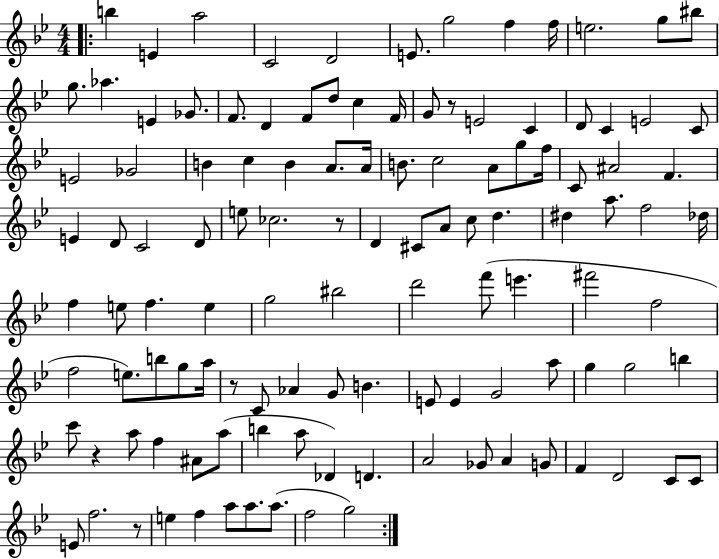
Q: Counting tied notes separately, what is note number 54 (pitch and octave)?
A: C5